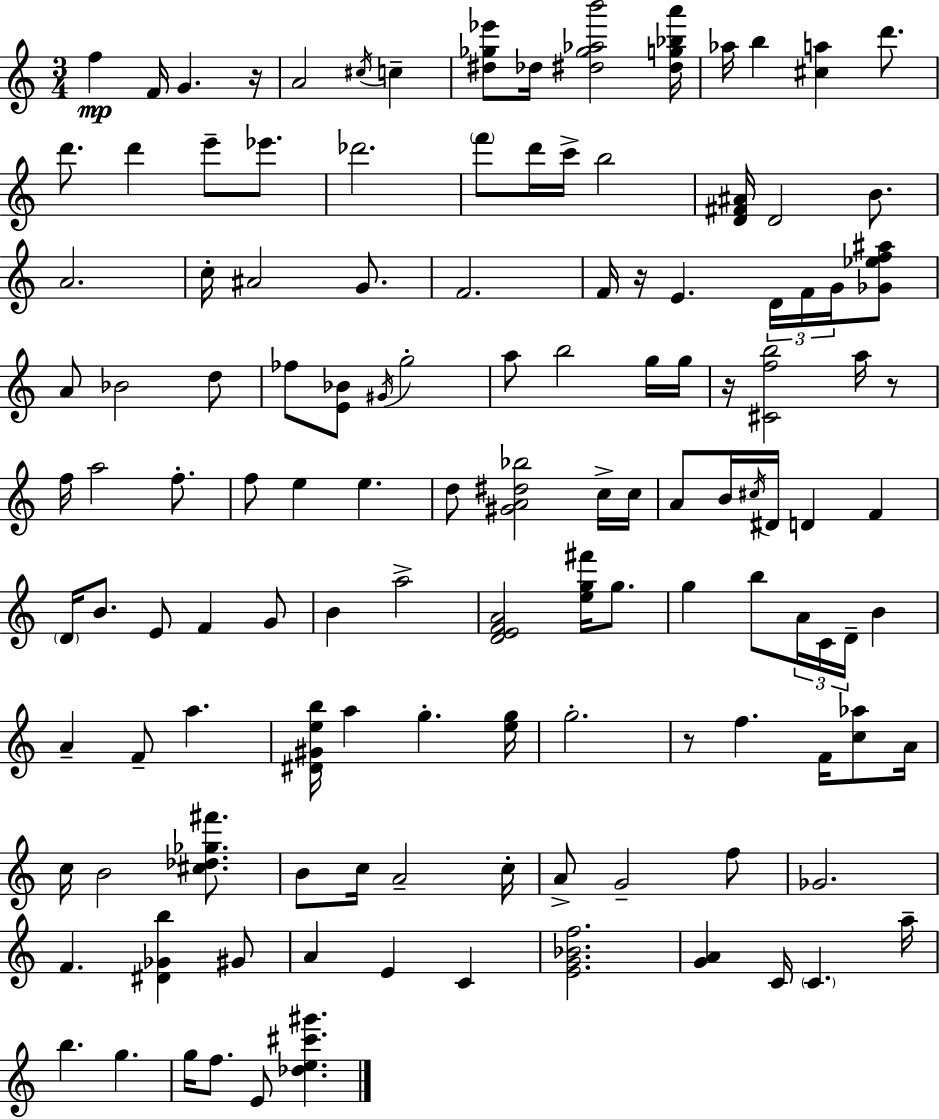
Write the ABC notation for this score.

X:1
T:
M:3/4
L:1/8
K:Am
!mp!f2 F/2 G3 z/2 | A4 {/^c/2} !tenuto!=c2 | [^d_g_e'] _d/2 [^d_g_ab']4 [^d=g_b=a']/2 | _a/2 b2 [^c=a]2 d'3/2 |
d'3/2 d'2 !tenuto!e' _e'3/2 | _d'6 | f' d'/2 !accent!c'/2 b4 | [D^F^A]/2 D4 B3/2 |
A6 | .c/2 ^A4 G3/2 | F6 | F/2 z/2 E3 (3D/2 F/2 G/2 [_G_ef^a] |
A _B4 d | _f [E_B] {/^G/2} .=g4 | a b4 g/2 g/2 | z/2 [^Cfb]4 a/2 z |
f/2 a4 .f3/2 | f e2 e3 | d [^GA^d_b]4 !accent!c/2 c/2 | A B/2 {/^c/2} ^D/2 =D2 F2 |
D/2 B3/2 E F2 G | B2 !accent!a4 | [DEFA]4 [eg^f']/2 g3/2 | g2 b (3A/2 C/2 !tenuto!D/2 B2 |
!tenuto!A2 !tenuto!F a3 | [^D^Geb]/2 a2 .=g3 [e=g]/2 | .g6 | z f3 F/2 [c_a] =A/2 |
c/2 B4 [^c_d_g^f']3/2 | B c/2 !tenuto!A4 .c/2 | !accent!A !tenuto!G4 f | _G6 |
F3 [^D_Gb]2 ^G | A2 E2 C2 | [EG_Bf]6 | [GA]2 C/2 C3 !tenuto!a/2 |
b3 g3 | g/2 f3/2 E [_de^c'^g']3 |]